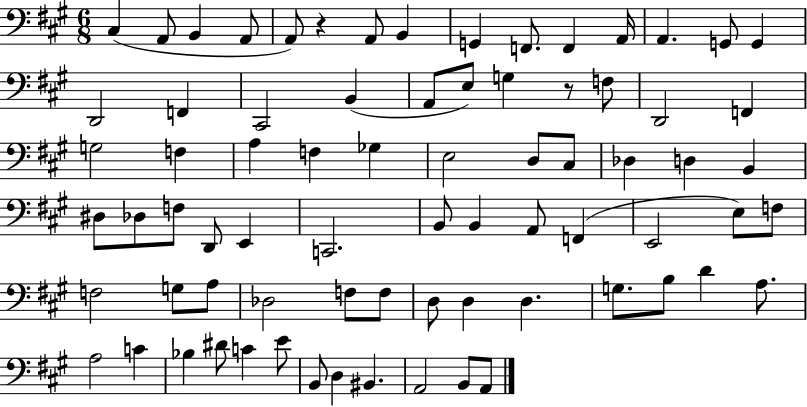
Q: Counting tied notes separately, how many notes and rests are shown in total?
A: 75